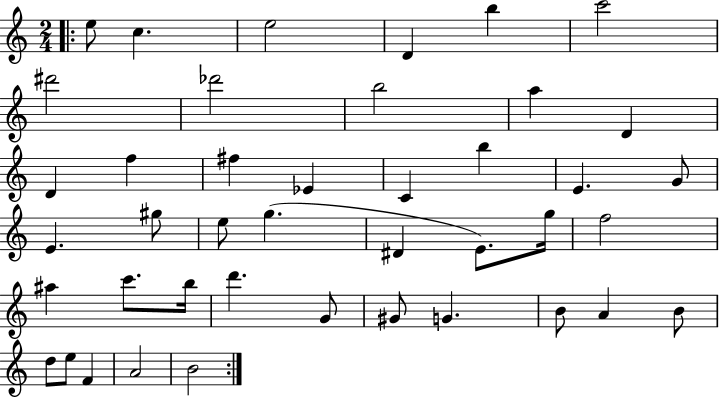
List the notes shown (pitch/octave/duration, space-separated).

E5/e C5/q. E5/h D4/q B5/q C6/h D#6/h Db6/h B5/h A5/q D4/q D4/q F5/q F#5/q Eb4/q C4/q B5/q E4/q. G4/e E4/q. G#5/e E5/e G5/q. D#4/q E4/e. G5/s F5/h A#5/q C6/e. B5/s D6/q. G4/e G#4/e G4/q. B4/e A4/q B4/e D5/e E5/e F4/q A4/h B4/h